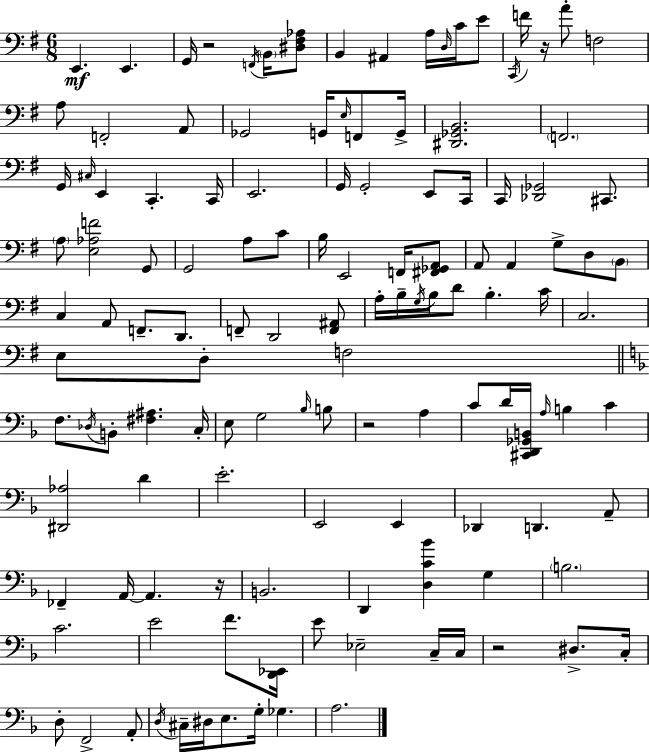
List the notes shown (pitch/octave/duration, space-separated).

E2/q. E2/q. G2/s R/h {F2/s} B2/s [D#3,F#3,Ab3]/e B2/q A#2/q A3/s {D3/s} C4/s E4/e {C2/s} F4/s R/s A4/e F3/h A3/e F2/h A2/e Gb2/h G2/s {E3/s} F2/e G2/s [D#2,Gb2,B2]/h. F2/h. G2/s {C#3/s} E2/q C2/q. C2/s E2/h. G2/s G2/h E2/e C2/s C2/s [Db2,Gb2]/h C#2/e. A3/e [E3,Ab3,F4]/h G2/e G2/h A3/e C4/e B3/s E2/h F2/s [F#2,Gb2,A2]/e A2/e A2/q G3/e D3/e B2/e C3/q A2/e F2/e. D2/e. F2/e D2/h [F2,A#2]/e A3/s B3/s {G3/s} B3/s D4/e B3/q. C4/s C3/h. E3/e D3/e F3/h F3/e. {Db3/s} B2/e [F#3,A#3]/q. C3/s E3/e G3/h {Bb3/s} B3/e R/h A3/q C4/e D4/s [C#2,D2,Gb2,B2]/s {A3/s} B3/q C4/q [D#2,Ab3]/h D4/q E4/h. E2/h E2/q Db2/q D2/q. A2/e Fb2/q A2/s A2/q. R/s B2/h. D2/q [D3,C4,Bb4]/q G3/q B3/h. C4/h. E4/h F4/e. [D2,Eb2]/s E4/e Eb3/h C3/s C3/s R/h D#3/e. C3/s D3/e F2/h A2/e {D3/s} C#3/s D#3/s E3/e. G3/s Gb3/q. A3/h.